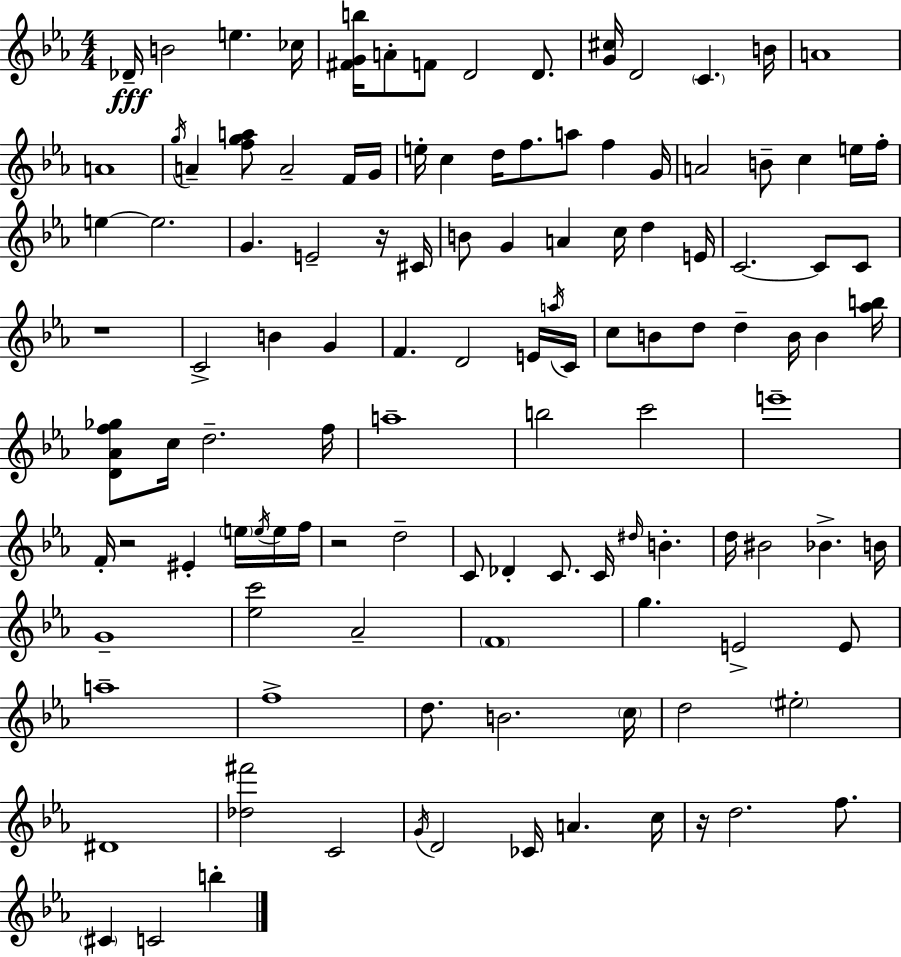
Db4/s B4/h E5/q. Cb5/s [F#4,G4,B5]/s A4/e F4/e D4/h D4/e. [G4,C#5]/s D4/h C4/q. B4/s A4/w A4/w {G5/s} A4/q [F5,G5,A5]/e A4/h F4/s G4/s E5/s C5/q D5/s F5/e. A5/e F5/q G4/s A4/h B4/e C5/q E5/s F5/s E5/q E5/h. G4/q. E4/h R/s C#4/s B4/e G4/q A4/q C5/s D5/q E4/s C4/h. C4/e C4/e R/w C4/h B4/q G4/q F4/q. D4/h E4/s {A5/s} C4/s C5/e B4/e D5/e D5/q B4/s B4/q [Ab5,B5]/s [D4,Ab4,F5,Gb5]/e C5/s D5/h. F5/s A5/w B5/h C6/h E6/w F4/s R/h E#4/q E5/s {E5/s} E5/s F5/s R/h D5/h C4/e Db4/q C4/e. C4/s {D#5/s} B4/q. D5/s B#4/h Bb4/q. B4/s G4/w [Eb5,C6]/h Ab4/h F4/w G5/q. E4/h E4/e A5/w F5/w D5/e. B4/h. C5/s D5/h E#5/h D#4/w [Db5,F#6]/h C4/h {G4/s} D4/h Cb4/s A4/q. C5/s R/s D5/h. F5/e. C#4/q C4/h B5/q